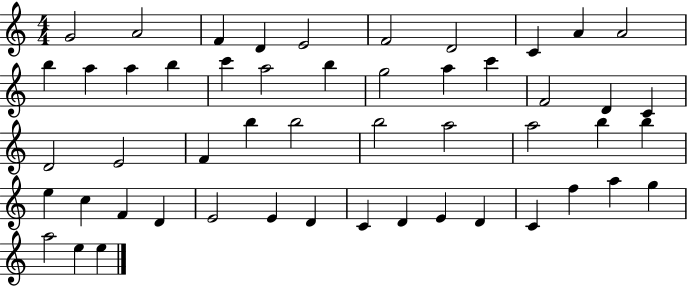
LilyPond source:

{
  \clef treble
  \numericTimeSignature
  \time 4/4
  \key c \major
  g'2 a'2 | f'4 d'4 e'2 | f'2 d'2 | c'4 a'4 a'2 | \break b''4 a''4 a''4 b''4 | c'''4 a''2 b''4 | g''2 a''4 c'''4 | f'2 d'4 c'4 | \break d'2 e'2 | f'4 b''4 b''2 | b''2 a''2 | a''2 b''4 b''4 | \break e''4 c''4 f'4 d'4 | e'2 e'4 d'4 | c'4 d'4 e'4 d'4 | c'4 f''4 a''4 g''4 | \break a''2 e''4 e''4 | \bar "|."
}